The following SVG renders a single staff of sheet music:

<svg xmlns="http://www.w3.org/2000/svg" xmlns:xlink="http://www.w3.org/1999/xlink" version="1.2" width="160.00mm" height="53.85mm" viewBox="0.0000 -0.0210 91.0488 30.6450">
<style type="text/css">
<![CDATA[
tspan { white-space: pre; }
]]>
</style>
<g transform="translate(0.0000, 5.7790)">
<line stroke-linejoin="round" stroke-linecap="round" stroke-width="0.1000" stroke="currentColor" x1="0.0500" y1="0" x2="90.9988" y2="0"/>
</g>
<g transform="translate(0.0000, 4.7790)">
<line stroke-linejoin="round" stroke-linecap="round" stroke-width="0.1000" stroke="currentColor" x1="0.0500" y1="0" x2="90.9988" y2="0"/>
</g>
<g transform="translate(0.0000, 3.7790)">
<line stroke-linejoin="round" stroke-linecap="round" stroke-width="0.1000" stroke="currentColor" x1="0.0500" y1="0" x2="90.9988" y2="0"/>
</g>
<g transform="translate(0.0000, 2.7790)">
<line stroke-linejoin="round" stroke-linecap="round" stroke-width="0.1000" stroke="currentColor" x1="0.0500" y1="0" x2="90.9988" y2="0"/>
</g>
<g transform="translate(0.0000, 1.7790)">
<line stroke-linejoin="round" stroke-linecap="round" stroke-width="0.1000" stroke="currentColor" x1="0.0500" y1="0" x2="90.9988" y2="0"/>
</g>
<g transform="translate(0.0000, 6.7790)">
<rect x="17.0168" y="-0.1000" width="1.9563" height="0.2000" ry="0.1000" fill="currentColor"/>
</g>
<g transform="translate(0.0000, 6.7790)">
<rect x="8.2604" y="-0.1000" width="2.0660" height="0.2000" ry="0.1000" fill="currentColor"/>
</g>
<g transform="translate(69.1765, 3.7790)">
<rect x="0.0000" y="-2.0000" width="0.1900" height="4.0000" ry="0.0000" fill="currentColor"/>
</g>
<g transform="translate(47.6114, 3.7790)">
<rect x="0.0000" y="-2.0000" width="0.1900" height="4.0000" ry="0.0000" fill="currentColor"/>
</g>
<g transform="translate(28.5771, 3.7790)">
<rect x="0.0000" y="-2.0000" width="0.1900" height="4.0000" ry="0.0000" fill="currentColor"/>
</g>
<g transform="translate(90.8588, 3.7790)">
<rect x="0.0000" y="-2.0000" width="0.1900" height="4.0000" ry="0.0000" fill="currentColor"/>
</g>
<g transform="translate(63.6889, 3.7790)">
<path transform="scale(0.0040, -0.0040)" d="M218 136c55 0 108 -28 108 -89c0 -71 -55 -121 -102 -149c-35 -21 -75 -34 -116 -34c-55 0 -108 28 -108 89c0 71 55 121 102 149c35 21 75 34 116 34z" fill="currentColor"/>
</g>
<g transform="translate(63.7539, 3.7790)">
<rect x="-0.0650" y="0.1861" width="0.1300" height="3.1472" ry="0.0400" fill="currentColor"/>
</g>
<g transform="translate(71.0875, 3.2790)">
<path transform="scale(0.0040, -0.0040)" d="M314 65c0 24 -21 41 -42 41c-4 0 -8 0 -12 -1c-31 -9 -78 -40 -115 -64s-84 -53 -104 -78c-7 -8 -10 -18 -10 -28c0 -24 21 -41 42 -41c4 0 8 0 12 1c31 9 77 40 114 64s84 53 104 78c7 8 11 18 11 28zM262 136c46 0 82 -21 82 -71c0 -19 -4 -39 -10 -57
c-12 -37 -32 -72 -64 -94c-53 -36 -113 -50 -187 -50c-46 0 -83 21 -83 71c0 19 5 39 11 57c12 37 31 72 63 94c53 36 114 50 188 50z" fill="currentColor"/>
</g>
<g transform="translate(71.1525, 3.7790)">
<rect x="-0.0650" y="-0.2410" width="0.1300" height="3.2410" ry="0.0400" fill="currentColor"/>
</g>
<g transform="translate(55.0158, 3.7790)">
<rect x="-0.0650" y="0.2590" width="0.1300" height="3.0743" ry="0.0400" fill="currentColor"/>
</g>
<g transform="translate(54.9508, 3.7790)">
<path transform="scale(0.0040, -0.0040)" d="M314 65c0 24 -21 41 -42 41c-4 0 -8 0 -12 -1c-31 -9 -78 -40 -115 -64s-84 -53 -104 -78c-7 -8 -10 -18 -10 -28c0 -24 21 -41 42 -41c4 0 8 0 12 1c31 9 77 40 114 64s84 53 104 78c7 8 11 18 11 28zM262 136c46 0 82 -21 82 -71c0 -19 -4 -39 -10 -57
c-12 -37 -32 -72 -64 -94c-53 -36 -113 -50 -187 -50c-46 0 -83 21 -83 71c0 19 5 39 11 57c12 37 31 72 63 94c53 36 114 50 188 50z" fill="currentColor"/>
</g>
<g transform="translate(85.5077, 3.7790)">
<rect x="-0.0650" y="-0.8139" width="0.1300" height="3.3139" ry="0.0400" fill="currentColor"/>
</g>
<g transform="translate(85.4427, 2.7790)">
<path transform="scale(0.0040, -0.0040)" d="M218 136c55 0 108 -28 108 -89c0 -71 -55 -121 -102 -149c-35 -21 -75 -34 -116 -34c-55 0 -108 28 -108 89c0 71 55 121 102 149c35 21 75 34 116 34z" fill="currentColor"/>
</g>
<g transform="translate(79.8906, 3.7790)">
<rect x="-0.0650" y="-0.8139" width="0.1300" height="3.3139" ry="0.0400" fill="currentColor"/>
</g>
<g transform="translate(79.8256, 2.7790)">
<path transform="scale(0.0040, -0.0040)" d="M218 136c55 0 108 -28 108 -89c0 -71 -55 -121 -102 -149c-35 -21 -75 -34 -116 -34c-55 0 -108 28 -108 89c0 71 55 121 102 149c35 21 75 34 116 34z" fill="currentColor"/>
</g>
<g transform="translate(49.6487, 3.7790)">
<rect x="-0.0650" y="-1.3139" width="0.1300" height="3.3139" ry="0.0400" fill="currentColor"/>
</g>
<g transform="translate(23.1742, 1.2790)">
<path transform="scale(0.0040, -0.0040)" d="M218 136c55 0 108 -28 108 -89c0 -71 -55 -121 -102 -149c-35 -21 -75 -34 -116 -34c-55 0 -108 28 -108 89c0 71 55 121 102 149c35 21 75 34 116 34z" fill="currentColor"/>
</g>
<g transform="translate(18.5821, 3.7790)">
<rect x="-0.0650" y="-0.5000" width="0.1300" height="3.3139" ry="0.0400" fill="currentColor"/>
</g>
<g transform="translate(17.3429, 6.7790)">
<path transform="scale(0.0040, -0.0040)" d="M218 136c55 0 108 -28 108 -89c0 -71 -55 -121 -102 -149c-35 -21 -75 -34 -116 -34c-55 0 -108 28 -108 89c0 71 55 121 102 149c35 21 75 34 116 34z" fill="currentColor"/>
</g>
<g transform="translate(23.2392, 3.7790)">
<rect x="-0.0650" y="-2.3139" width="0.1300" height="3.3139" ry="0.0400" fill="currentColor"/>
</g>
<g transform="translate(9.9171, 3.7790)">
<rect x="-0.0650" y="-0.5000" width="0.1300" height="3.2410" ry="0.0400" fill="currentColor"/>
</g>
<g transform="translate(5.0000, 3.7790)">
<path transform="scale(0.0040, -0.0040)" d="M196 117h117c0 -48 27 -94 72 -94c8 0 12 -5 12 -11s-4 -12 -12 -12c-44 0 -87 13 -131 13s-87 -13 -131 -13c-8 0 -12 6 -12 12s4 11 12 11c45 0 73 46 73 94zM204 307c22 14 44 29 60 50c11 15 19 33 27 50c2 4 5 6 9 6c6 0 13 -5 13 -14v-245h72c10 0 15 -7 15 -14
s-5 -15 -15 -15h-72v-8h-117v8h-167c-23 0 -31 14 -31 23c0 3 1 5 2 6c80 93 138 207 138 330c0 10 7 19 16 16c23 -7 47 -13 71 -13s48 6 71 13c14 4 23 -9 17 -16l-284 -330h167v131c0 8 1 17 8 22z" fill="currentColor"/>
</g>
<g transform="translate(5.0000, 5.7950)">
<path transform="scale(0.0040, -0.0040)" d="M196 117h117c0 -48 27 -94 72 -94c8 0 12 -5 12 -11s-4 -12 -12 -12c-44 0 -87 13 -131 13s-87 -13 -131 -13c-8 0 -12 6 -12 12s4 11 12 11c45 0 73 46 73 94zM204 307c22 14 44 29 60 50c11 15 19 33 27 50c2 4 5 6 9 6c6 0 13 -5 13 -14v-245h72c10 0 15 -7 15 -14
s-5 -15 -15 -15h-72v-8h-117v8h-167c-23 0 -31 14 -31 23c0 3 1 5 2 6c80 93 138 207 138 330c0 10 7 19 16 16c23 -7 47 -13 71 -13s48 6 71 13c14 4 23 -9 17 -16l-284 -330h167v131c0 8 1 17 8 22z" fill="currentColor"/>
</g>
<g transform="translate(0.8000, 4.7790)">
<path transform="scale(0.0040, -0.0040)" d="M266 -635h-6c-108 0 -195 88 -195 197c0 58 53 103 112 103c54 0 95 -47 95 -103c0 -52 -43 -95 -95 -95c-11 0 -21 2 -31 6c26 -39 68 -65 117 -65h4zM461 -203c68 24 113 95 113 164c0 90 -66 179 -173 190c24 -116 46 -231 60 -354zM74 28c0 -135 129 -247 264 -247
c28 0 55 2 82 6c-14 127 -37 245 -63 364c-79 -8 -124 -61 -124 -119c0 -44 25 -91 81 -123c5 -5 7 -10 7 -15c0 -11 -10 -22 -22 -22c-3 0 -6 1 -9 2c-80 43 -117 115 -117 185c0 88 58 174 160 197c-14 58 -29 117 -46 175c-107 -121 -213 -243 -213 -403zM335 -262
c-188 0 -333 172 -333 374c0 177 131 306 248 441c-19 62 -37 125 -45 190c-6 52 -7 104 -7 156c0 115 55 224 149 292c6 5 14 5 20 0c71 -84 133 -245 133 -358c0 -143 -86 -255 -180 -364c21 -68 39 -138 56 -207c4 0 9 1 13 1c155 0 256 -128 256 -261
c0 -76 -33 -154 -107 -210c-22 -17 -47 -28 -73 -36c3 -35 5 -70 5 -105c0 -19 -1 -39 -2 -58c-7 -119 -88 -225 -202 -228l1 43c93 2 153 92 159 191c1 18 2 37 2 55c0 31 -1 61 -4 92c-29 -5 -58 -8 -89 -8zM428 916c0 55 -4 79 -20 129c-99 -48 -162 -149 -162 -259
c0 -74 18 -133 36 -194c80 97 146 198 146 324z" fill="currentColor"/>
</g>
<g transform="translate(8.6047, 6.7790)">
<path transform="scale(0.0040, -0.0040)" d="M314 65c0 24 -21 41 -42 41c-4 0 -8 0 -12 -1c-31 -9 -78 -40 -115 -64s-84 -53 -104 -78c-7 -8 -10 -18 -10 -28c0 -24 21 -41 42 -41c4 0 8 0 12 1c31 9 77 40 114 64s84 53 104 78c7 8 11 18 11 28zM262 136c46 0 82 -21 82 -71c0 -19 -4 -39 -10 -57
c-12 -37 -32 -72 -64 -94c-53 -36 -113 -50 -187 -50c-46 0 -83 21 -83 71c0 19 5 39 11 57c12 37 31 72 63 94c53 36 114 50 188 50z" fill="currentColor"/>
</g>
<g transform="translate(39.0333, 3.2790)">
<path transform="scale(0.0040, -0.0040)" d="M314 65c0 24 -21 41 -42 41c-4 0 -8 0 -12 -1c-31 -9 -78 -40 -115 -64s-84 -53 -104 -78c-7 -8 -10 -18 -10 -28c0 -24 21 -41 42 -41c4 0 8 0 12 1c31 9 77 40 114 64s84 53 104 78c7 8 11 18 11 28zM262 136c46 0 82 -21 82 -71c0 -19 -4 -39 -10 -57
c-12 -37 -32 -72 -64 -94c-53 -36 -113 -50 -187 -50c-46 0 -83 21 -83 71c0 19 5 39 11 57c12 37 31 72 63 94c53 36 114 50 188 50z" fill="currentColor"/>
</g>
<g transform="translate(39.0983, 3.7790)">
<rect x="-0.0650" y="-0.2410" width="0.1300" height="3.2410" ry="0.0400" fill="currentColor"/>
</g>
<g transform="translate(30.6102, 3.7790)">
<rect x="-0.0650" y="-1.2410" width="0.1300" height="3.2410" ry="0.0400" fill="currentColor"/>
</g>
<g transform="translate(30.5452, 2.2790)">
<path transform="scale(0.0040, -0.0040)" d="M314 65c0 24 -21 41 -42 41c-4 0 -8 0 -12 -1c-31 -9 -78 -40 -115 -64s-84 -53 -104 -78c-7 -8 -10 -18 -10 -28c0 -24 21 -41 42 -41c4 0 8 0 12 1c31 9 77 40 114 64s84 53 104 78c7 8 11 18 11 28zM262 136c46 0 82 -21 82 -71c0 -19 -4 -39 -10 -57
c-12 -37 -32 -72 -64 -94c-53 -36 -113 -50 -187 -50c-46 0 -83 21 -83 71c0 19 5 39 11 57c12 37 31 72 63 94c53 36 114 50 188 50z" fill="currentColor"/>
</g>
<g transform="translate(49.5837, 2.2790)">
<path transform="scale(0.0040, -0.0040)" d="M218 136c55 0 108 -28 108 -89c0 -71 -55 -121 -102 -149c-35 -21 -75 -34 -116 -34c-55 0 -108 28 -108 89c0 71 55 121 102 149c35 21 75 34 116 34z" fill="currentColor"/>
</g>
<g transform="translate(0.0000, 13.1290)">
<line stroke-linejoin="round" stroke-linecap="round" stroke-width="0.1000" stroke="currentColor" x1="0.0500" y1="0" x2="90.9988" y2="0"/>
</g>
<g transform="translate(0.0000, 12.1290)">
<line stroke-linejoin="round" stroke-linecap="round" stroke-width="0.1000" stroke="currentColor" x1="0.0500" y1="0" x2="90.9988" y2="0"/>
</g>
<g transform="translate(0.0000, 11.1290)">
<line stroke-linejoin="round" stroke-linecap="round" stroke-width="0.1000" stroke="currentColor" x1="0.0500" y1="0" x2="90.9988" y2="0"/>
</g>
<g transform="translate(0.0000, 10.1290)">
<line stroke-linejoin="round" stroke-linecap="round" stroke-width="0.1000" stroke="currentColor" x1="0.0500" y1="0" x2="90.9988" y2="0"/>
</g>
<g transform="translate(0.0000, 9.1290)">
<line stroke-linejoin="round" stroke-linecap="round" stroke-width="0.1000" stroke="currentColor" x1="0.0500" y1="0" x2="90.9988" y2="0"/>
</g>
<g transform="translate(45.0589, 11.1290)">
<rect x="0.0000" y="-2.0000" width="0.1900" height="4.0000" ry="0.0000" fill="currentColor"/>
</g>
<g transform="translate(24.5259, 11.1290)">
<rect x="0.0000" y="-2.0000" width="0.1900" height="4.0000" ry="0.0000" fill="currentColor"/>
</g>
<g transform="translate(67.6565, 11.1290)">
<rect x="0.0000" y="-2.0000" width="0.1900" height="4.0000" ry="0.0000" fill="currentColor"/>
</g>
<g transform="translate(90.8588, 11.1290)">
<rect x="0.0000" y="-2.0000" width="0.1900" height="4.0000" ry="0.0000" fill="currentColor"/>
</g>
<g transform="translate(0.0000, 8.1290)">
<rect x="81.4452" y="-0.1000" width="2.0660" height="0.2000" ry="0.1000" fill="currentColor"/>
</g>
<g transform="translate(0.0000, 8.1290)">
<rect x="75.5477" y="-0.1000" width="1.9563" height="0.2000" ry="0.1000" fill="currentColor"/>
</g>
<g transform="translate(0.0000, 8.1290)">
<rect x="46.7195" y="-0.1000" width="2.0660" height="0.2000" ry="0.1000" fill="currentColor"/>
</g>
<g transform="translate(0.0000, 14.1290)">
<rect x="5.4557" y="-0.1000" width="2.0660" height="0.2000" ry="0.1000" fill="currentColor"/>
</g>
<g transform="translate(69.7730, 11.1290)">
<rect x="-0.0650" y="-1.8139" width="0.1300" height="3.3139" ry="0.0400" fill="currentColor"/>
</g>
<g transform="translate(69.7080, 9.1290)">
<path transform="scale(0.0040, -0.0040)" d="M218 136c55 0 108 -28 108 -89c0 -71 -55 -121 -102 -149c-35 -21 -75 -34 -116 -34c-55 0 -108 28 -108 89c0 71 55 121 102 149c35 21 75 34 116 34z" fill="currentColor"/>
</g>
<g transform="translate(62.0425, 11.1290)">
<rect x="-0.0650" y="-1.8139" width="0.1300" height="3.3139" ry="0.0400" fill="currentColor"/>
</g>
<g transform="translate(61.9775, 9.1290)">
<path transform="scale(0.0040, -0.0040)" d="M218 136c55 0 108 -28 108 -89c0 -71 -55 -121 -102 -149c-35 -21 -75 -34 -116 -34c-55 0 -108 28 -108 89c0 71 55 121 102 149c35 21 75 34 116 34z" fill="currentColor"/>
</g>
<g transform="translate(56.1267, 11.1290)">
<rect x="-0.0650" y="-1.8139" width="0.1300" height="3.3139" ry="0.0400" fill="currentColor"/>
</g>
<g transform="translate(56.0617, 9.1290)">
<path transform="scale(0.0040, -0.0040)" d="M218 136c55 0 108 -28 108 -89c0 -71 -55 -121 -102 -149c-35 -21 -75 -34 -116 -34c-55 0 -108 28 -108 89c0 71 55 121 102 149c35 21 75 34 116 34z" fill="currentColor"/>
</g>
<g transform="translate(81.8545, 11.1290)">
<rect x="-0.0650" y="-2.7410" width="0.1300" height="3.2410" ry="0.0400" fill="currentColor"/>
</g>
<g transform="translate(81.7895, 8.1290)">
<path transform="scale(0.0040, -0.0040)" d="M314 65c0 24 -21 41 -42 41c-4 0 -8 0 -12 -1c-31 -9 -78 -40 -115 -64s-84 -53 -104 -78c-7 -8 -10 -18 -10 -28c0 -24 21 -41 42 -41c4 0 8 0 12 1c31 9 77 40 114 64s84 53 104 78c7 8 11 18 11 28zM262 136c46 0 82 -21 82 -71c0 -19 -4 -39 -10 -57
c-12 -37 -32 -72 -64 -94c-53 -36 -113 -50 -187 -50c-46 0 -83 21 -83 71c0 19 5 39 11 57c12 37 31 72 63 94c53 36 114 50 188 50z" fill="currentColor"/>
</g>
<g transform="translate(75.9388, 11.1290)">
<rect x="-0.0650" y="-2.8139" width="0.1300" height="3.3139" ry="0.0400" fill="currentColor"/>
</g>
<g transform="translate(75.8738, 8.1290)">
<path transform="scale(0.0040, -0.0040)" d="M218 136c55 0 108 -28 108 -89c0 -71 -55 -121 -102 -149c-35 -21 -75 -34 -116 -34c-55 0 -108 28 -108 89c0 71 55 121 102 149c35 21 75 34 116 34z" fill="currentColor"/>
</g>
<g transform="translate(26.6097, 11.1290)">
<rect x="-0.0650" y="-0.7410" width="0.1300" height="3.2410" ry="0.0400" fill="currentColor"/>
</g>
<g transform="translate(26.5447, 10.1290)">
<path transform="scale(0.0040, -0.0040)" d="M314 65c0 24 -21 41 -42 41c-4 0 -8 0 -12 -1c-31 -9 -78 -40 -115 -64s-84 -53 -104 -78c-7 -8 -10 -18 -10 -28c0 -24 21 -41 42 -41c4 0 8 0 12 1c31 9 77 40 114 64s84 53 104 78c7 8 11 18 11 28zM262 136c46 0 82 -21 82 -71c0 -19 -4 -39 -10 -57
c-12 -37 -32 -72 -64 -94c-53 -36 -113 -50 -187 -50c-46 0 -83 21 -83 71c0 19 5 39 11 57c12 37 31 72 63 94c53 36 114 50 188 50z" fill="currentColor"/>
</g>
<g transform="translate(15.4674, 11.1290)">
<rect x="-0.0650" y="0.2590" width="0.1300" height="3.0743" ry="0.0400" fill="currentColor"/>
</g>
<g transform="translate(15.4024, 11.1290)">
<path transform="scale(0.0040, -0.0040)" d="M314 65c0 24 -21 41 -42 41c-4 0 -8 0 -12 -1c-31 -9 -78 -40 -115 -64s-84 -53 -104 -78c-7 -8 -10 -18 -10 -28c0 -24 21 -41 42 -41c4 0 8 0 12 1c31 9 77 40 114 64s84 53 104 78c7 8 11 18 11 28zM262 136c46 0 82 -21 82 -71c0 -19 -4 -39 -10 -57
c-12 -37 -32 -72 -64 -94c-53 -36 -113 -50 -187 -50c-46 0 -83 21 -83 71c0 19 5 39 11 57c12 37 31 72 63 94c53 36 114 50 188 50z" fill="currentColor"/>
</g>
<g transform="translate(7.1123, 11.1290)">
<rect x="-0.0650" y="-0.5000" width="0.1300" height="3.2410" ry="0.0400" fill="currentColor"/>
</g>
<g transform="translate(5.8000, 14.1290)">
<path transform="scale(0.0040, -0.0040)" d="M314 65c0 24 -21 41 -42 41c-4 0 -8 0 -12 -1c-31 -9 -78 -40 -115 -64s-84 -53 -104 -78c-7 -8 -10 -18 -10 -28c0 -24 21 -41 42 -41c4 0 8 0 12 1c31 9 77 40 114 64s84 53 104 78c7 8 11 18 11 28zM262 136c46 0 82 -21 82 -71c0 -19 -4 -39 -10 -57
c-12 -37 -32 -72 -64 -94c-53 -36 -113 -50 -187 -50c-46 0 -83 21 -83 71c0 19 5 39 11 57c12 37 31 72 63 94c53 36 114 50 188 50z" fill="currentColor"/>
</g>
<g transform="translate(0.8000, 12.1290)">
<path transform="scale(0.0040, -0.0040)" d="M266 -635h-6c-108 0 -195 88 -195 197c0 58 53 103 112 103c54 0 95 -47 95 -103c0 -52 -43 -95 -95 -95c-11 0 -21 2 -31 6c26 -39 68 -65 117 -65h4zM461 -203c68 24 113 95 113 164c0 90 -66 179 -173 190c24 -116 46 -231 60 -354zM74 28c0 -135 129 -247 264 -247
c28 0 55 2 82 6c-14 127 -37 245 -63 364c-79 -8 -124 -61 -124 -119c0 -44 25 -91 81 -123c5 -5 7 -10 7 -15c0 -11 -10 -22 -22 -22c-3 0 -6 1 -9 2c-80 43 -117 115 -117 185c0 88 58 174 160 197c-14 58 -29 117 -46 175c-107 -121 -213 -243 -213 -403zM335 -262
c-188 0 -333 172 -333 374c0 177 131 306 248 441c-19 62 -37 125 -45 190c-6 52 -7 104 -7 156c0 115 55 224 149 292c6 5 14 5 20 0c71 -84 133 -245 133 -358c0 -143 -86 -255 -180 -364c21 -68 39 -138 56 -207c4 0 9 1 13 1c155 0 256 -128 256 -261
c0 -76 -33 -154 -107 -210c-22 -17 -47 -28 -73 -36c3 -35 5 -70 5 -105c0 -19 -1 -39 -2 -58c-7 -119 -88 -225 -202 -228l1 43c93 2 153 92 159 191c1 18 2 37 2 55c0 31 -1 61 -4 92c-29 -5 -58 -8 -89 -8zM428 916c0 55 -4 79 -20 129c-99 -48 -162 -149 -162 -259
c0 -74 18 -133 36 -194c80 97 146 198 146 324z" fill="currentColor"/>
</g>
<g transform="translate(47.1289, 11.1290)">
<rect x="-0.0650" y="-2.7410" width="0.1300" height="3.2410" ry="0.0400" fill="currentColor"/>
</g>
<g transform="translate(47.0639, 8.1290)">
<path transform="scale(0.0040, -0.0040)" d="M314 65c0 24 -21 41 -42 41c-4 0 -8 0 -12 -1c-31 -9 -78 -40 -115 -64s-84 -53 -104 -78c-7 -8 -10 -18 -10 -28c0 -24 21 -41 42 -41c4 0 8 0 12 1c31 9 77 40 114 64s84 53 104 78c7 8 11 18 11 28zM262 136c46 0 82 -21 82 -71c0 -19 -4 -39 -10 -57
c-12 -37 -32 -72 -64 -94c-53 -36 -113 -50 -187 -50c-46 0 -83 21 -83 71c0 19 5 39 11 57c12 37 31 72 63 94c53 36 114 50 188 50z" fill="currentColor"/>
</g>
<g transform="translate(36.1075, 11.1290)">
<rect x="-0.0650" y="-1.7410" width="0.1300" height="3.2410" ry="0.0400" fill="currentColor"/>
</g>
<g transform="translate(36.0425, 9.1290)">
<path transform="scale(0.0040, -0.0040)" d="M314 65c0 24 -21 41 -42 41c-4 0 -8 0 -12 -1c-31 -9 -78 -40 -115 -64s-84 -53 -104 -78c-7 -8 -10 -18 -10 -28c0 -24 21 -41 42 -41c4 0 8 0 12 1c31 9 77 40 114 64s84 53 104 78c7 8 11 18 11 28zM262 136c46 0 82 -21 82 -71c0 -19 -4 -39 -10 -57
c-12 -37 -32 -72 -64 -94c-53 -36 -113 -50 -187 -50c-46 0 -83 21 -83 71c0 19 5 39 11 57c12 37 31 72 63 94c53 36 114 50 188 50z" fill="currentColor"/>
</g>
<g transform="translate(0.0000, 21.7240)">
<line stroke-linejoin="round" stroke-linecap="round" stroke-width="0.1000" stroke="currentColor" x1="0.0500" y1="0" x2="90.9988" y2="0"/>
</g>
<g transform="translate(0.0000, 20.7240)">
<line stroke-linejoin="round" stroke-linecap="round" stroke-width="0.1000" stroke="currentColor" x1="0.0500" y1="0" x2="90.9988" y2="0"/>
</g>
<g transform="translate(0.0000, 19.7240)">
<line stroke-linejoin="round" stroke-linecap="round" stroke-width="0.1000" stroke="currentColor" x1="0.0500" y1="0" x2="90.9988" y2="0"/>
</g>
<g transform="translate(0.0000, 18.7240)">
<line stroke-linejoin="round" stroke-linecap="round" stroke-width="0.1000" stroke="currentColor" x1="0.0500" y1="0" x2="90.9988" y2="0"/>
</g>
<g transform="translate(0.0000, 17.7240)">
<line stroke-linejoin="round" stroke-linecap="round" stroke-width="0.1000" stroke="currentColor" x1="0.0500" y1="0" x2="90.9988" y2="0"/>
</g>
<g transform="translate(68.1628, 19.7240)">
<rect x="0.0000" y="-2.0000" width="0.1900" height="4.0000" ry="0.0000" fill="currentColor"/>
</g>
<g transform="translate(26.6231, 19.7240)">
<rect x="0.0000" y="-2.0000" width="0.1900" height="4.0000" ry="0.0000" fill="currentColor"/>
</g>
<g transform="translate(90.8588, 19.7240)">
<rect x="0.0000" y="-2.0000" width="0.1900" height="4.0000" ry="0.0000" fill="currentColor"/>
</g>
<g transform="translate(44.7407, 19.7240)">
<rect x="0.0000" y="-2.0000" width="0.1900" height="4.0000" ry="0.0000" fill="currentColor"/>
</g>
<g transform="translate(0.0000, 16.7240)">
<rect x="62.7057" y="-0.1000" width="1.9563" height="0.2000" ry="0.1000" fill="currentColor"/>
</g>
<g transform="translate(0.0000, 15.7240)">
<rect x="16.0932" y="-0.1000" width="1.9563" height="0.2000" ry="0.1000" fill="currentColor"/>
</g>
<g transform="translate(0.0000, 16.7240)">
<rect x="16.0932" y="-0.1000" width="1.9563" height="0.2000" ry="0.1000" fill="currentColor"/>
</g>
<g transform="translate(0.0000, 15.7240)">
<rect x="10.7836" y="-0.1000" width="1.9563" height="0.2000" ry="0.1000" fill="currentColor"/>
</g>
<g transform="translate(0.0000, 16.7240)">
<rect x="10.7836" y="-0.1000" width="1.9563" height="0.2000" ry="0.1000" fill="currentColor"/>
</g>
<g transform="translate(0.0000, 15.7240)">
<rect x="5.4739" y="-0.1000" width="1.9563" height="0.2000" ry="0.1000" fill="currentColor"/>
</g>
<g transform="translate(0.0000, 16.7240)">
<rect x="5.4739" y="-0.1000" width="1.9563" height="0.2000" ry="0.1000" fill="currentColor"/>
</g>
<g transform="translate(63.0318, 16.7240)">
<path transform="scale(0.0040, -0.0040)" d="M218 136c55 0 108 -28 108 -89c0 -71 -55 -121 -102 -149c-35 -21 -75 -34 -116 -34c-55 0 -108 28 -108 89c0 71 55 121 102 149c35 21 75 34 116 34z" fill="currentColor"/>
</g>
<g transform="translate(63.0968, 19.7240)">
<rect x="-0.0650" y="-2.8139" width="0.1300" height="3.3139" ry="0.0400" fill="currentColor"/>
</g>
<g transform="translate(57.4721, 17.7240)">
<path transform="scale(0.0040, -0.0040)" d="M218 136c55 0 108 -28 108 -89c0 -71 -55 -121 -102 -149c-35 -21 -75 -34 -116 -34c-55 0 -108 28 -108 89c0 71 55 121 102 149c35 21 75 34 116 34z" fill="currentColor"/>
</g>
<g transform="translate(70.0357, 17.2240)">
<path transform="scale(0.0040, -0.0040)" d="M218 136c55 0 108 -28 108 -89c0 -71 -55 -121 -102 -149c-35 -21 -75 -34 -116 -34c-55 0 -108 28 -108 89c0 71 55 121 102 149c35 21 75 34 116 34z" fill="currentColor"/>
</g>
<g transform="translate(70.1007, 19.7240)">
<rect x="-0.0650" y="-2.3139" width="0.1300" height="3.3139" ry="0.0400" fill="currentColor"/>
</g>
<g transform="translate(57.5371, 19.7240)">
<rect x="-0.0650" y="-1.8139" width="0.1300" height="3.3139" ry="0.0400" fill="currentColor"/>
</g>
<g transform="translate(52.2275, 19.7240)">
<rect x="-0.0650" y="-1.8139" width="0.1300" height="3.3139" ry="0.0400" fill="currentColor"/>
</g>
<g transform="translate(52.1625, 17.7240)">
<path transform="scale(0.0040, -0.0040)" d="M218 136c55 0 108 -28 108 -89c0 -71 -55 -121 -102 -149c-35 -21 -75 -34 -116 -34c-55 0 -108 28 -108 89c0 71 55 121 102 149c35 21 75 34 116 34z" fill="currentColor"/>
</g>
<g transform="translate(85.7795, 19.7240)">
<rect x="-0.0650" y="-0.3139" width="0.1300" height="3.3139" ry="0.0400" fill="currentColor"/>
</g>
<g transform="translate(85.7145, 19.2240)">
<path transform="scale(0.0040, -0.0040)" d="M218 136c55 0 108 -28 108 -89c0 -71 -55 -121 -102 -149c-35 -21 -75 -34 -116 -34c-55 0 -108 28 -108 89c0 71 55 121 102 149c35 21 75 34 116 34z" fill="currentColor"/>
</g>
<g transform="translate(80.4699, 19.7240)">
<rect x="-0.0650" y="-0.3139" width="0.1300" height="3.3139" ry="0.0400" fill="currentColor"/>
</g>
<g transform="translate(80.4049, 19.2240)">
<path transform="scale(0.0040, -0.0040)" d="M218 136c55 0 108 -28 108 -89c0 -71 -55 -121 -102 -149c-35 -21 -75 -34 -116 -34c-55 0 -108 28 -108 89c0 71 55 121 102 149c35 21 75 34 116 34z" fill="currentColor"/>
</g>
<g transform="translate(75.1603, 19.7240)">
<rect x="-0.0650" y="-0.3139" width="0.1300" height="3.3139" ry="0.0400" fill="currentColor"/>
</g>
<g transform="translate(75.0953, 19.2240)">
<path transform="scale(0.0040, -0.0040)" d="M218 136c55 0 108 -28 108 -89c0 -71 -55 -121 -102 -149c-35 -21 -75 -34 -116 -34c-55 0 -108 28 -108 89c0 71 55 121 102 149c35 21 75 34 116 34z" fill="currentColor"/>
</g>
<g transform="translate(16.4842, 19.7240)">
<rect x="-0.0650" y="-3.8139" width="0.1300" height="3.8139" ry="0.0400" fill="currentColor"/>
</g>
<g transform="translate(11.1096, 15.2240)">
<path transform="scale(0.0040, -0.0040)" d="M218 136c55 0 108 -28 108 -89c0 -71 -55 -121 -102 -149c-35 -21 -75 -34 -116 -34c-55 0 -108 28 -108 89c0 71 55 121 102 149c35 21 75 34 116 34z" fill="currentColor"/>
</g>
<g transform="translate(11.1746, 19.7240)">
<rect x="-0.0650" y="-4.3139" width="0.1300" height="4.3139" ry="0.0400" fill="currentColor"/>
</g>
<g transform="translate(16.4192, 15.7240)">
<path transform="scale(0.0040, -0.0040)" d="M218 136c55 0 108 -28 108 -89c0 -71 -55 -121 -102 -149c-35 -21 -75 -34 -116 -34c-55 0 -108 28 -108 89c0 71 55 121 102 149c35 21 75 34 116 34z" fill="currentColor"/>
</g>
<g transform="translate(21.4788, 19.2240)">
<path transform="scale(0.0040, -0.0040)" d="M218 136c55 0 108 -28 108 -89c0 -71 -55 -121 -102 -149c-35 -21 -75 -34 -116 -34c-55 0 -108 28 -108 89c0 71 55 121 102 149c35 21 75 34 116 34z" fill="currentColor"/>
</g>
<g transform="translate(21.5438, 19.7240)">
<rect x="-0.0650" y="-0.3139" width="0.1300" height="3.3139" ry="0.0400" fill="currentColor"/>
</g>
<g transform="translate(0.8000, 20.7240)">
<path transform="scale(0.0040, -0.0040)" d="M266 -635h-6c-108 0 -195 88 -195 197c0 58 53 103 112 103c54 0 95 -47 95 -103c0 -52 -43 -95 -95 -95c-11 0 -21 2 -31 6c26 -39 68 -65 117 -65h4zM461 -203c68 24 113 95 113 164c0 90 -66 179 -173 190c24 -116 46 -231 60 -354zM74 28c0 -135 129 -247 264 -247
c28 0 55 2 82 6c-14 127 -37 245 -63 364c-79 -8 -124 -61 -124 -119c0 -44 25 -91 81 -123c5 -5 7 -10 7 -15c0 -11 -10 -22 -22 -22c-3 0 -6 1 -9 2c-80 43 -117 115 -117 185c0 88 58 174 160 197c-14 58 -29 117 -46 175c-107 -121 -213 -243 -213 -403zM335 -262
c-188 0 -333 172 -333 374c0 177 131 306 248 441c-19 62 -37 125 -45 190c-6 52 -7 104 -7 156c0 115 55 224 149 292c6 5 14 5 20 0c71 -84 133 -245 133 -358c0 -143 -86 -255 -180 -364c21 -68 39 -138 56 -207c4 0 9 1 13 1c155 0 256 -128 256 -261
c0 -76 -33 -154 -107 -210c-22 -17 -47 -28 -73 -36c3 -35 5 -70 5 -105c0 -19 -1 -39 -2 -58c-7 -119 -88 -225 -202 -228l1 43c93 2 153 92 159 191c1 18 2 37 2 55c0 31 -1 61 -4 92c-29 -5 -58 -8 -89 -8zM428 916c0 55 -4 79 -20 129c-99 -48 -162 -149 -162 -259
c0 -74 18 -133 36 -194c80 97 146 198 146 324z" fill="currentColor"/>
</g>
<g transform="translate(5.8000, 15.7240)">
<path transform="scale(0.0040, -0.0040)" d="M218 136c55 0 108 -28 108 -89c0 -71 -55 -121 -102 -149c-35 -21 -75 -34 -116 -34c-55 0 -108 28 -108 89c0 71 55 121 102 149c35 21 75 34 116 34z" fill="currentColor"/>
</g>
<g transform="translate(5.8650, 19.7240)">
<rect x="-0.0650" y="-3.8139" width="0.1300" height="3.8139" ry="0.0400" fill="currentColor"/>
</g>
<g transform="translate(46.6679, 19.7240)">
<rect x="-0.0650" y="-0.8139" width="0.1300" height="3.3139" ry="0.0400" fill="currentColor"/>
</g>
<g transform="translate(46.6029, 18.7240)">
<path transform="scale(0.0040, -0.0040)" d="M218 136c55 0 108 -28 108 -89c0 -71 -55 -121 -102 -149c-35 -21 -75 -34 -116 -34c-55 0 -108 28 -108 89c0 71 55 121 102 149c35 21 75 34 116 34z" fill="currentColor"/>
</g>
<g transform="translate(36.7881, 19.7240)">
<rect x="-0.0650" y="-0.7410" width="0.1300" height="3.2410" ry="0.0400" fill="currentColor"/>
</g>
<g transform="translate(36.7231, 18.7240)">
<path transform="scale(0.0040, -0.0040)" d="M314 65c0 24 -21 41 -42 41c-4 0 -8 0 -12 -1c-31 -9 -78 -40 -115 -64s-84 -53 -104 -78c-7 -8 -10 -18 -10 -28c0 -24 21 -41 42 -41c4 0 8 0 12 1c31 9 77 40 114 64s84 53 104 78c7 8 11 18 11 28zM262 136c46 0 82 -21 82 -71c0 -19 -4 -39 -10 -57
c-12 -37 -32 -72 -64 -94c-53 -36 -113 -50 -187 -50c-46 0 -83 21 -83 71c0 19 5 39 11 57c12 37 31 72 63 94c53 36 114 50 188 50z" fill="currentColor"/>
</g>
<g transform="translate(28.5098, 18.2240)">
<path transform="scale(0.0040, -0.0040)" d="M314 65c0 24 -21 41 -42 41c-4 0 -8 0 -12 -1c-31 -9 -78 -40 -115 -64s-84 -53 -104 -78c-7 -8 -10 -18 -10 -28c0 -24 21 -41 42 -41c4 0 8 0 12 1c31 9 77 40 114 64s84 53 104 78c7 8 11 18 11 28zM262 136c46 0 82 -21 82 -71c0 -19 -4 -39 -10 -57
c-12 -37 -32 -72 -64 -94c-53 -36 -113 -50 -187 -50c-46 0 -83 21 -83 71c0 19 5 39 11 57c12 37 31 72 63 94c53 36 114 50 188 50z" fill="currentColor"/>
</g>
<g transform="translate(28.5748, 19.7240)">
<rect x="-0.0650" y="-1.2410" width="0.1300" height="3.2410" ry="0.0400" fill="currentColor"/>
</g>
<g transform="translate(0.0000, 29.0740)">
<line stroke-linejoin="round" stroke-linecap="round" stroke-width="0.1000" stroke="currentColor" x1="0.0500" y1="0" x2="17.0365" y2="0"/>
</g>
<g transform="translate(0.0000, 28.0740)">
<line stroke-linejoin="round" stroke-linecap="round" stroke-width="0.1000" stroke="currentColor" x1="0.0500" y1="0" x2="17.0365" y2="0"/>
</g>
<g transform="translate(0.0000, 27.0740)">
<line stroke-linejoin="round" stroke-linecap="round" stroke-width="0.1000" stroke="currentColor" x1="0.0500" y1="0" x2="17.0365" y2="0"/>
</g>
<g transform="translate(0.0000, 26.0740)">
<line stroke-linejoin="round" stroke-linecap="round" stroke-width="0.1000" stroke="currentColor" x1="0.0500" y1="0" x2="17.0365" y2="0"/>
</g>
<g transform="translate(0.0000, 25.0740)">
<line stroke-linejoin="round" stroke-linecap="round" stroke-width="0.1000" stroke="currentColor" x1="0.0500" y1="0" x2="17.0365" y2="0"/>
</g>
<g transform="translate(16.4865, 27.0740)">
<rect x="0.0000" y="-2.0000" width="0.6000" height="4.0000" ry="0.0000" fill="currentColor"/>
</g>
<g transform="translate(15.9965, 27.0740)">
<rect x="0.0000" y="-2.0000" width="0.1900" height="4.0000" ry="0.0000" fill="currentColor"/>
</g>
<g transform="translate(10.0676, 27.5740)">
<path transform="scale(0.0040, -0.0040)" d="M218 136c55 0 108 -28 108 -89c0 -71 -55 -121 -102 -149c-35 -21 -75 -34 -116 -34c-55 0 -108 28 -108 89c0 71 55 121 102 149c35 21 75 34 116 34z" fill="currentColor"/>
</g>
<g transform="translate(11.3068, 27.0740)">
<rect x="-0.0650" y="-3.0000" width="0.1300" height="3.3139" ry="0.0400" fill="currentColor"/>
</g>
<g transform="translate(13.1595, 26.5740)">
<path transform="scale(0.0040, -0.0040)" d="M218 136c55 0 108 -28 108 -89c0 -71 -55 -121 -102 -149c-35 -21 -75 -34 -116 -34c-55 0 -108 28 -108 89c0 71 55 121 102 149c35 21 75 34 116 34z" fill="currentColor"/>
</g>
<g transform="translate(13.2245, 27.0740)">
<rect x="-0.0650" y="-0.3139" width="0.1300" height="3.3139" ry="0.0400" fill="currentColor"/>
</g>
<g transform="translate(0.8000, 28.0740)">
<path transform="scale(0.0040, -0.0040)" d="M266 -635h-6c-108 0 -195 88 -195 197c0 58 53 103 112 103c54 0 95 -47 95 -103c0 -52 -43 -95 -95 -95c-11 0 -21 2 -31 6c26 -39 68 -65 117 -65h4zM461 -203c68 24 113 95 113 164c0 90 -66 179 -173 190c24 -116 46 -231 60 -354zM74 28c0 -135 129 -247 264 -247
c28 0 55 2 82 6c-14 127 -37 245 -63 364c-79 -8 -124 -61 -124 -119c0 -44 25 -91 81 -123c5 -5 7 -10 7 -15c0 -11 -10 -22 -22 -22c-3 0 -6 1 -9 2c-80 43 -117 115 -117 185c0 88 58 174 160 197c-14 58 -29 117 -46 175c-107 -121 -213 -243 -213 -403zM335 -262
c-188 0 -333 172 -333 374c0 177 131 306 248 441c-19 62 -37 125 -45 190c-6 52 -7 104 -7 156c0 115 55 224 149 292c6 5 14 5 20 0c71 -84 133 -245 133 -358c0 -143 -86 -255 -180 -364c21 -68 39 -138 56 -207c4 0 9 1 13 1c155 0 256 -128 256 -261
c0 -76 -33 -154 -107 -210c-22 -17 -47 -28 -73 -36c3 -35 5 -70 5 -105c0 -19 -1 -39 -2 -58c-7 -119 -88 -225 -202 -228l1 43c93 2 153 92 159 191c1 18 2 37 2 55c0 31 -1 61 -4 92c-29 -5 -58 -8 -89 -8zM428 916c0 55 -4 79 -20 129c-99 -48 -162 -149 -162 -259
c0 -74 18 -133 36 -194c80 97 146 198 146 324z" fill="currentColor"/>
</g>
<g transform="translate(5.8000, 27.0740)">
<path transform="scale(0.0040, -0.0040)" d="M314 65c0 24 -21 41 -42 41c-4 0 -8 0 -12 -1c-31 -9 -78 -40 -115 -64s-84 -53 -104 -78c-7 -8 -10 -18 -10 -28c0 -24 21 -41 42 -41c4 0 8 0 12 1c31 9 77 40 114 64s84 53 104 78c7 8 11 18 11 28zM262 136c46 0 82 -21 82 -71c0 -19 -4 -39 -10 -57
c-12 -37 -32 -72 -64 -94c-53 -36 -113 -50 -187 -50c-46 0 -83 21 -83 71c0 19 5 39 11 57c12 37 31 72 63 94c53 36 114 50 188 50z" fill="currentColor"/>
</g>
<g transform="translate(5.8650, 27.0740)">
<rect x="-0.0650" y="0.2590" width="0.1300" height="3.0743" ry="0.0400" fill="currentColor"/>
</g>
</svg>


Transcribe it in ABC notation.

X:1
T:
M:4/4
L:1/8
K:C
C4 C2 g2 | e4 c4 | e2 B4 B2 | c4 d2 d2 |
C4 B4 | d4 f4 | a4 f2 f2 | f2 a2 a4 |
c'2 d'2 c'2 c2 | e4 d4 | d2 f2 f2 a2 | g2 c2 c2 c2 |
B4 A2 c2 |]